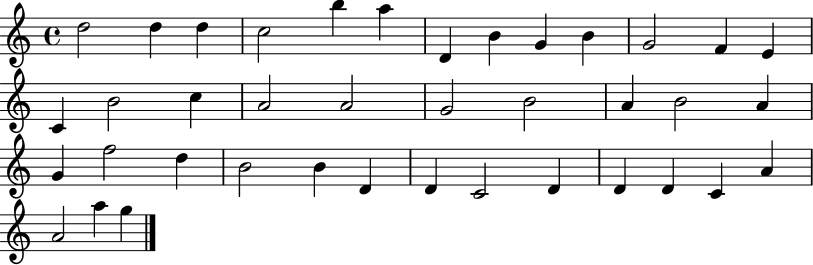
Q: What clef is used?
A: treble